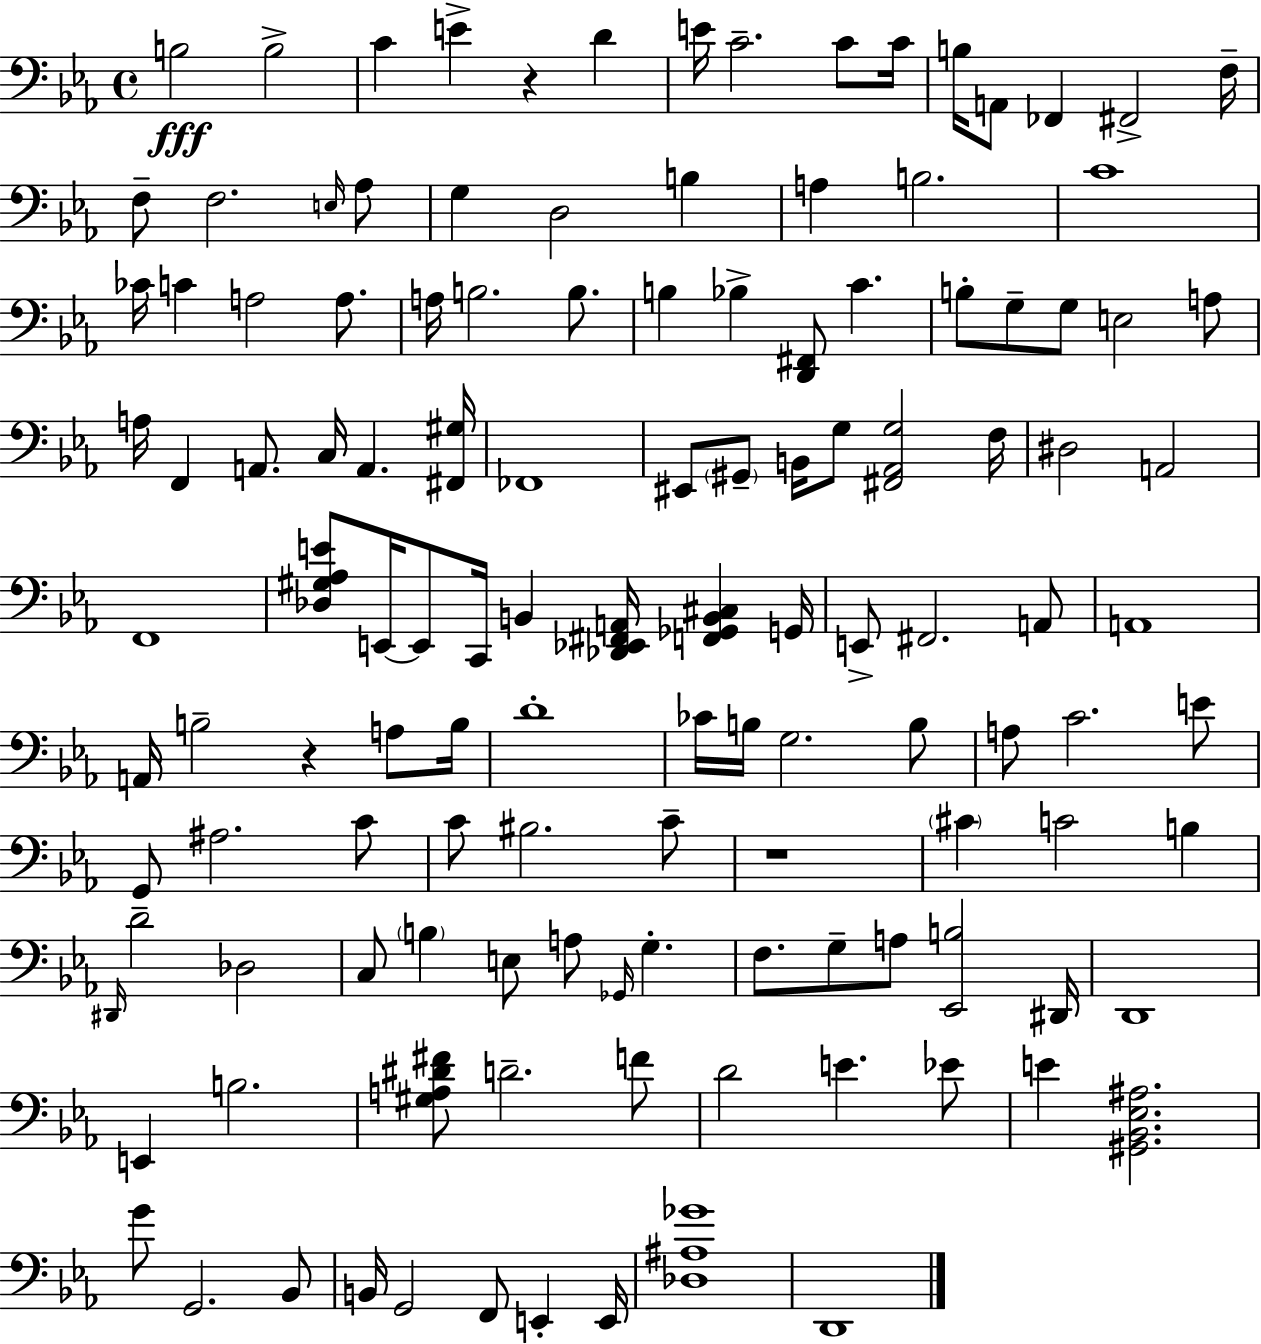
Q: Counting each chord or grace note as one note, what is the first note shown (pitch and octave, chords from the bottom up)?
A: B3